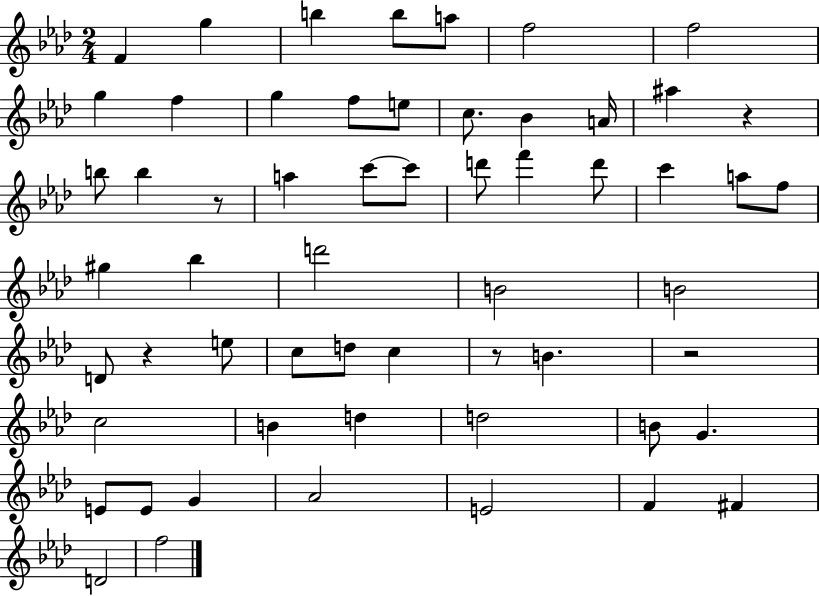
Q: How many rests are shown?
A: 5